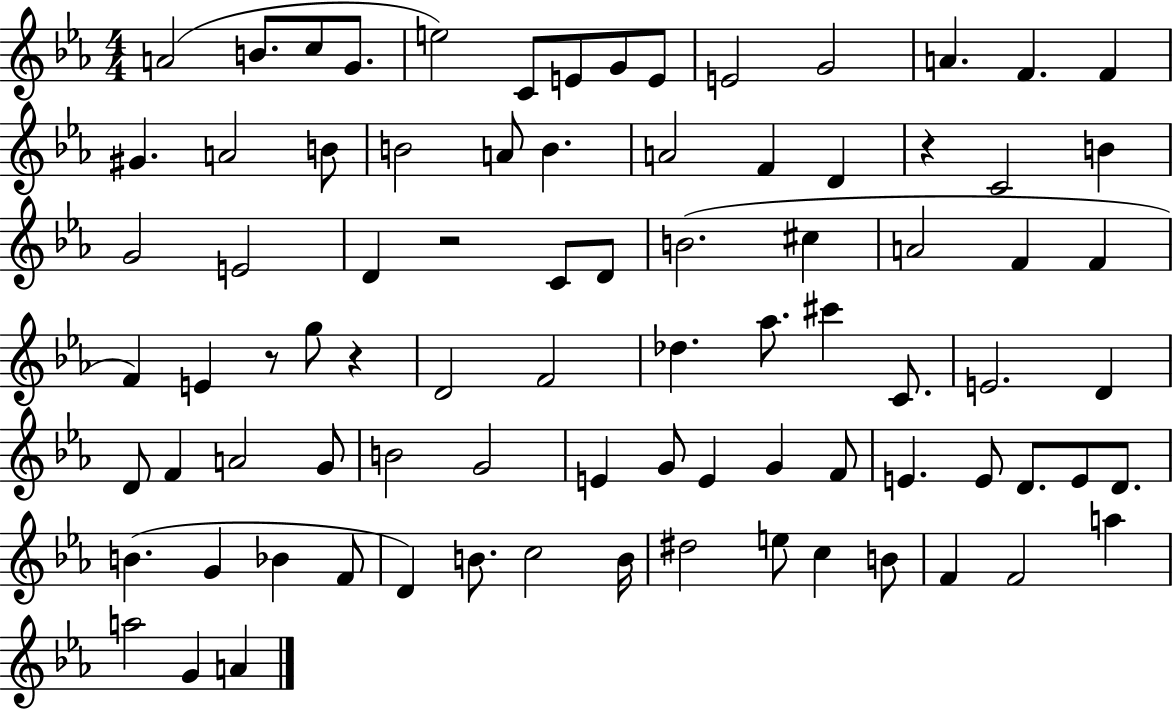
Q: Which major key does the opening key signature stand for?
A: Eb major